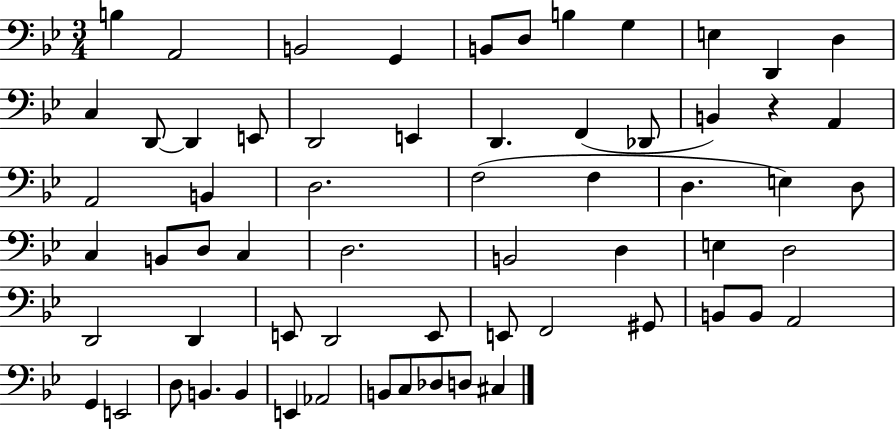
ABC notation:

X:1
T:
M:3/4
L:1/8
K:Bb clef=bass
=B,2 A,,4 | =B,,4 G,,2 | =B,, D, =B,2 G,2 | =E,2 D,,2 D,2 |
C,2 D,,- D,,2 =E,, | D,,4 =E,,2 | D,,3 (F,,2 _D,, | =B,,2) z2 A,,2 |
A,,4 =B,,2 | D,6 | (F,4 F,2 | D,3 =E,2) D, |
C,2 =B,, D, C,2 | D,6 | =B,,4 D,2 | =E,2 D,4 |
D,,4 D,,2 | =E,, D,,4 =E,, | =E,, F,,4 ^G,, | =B,, =B,, A,,4 |
G,,2 =E,,4 | D, =B,,3 =B,,2 | =E,,2 _A,,4 | =B,, C, _D, =D, ^C,2 |]